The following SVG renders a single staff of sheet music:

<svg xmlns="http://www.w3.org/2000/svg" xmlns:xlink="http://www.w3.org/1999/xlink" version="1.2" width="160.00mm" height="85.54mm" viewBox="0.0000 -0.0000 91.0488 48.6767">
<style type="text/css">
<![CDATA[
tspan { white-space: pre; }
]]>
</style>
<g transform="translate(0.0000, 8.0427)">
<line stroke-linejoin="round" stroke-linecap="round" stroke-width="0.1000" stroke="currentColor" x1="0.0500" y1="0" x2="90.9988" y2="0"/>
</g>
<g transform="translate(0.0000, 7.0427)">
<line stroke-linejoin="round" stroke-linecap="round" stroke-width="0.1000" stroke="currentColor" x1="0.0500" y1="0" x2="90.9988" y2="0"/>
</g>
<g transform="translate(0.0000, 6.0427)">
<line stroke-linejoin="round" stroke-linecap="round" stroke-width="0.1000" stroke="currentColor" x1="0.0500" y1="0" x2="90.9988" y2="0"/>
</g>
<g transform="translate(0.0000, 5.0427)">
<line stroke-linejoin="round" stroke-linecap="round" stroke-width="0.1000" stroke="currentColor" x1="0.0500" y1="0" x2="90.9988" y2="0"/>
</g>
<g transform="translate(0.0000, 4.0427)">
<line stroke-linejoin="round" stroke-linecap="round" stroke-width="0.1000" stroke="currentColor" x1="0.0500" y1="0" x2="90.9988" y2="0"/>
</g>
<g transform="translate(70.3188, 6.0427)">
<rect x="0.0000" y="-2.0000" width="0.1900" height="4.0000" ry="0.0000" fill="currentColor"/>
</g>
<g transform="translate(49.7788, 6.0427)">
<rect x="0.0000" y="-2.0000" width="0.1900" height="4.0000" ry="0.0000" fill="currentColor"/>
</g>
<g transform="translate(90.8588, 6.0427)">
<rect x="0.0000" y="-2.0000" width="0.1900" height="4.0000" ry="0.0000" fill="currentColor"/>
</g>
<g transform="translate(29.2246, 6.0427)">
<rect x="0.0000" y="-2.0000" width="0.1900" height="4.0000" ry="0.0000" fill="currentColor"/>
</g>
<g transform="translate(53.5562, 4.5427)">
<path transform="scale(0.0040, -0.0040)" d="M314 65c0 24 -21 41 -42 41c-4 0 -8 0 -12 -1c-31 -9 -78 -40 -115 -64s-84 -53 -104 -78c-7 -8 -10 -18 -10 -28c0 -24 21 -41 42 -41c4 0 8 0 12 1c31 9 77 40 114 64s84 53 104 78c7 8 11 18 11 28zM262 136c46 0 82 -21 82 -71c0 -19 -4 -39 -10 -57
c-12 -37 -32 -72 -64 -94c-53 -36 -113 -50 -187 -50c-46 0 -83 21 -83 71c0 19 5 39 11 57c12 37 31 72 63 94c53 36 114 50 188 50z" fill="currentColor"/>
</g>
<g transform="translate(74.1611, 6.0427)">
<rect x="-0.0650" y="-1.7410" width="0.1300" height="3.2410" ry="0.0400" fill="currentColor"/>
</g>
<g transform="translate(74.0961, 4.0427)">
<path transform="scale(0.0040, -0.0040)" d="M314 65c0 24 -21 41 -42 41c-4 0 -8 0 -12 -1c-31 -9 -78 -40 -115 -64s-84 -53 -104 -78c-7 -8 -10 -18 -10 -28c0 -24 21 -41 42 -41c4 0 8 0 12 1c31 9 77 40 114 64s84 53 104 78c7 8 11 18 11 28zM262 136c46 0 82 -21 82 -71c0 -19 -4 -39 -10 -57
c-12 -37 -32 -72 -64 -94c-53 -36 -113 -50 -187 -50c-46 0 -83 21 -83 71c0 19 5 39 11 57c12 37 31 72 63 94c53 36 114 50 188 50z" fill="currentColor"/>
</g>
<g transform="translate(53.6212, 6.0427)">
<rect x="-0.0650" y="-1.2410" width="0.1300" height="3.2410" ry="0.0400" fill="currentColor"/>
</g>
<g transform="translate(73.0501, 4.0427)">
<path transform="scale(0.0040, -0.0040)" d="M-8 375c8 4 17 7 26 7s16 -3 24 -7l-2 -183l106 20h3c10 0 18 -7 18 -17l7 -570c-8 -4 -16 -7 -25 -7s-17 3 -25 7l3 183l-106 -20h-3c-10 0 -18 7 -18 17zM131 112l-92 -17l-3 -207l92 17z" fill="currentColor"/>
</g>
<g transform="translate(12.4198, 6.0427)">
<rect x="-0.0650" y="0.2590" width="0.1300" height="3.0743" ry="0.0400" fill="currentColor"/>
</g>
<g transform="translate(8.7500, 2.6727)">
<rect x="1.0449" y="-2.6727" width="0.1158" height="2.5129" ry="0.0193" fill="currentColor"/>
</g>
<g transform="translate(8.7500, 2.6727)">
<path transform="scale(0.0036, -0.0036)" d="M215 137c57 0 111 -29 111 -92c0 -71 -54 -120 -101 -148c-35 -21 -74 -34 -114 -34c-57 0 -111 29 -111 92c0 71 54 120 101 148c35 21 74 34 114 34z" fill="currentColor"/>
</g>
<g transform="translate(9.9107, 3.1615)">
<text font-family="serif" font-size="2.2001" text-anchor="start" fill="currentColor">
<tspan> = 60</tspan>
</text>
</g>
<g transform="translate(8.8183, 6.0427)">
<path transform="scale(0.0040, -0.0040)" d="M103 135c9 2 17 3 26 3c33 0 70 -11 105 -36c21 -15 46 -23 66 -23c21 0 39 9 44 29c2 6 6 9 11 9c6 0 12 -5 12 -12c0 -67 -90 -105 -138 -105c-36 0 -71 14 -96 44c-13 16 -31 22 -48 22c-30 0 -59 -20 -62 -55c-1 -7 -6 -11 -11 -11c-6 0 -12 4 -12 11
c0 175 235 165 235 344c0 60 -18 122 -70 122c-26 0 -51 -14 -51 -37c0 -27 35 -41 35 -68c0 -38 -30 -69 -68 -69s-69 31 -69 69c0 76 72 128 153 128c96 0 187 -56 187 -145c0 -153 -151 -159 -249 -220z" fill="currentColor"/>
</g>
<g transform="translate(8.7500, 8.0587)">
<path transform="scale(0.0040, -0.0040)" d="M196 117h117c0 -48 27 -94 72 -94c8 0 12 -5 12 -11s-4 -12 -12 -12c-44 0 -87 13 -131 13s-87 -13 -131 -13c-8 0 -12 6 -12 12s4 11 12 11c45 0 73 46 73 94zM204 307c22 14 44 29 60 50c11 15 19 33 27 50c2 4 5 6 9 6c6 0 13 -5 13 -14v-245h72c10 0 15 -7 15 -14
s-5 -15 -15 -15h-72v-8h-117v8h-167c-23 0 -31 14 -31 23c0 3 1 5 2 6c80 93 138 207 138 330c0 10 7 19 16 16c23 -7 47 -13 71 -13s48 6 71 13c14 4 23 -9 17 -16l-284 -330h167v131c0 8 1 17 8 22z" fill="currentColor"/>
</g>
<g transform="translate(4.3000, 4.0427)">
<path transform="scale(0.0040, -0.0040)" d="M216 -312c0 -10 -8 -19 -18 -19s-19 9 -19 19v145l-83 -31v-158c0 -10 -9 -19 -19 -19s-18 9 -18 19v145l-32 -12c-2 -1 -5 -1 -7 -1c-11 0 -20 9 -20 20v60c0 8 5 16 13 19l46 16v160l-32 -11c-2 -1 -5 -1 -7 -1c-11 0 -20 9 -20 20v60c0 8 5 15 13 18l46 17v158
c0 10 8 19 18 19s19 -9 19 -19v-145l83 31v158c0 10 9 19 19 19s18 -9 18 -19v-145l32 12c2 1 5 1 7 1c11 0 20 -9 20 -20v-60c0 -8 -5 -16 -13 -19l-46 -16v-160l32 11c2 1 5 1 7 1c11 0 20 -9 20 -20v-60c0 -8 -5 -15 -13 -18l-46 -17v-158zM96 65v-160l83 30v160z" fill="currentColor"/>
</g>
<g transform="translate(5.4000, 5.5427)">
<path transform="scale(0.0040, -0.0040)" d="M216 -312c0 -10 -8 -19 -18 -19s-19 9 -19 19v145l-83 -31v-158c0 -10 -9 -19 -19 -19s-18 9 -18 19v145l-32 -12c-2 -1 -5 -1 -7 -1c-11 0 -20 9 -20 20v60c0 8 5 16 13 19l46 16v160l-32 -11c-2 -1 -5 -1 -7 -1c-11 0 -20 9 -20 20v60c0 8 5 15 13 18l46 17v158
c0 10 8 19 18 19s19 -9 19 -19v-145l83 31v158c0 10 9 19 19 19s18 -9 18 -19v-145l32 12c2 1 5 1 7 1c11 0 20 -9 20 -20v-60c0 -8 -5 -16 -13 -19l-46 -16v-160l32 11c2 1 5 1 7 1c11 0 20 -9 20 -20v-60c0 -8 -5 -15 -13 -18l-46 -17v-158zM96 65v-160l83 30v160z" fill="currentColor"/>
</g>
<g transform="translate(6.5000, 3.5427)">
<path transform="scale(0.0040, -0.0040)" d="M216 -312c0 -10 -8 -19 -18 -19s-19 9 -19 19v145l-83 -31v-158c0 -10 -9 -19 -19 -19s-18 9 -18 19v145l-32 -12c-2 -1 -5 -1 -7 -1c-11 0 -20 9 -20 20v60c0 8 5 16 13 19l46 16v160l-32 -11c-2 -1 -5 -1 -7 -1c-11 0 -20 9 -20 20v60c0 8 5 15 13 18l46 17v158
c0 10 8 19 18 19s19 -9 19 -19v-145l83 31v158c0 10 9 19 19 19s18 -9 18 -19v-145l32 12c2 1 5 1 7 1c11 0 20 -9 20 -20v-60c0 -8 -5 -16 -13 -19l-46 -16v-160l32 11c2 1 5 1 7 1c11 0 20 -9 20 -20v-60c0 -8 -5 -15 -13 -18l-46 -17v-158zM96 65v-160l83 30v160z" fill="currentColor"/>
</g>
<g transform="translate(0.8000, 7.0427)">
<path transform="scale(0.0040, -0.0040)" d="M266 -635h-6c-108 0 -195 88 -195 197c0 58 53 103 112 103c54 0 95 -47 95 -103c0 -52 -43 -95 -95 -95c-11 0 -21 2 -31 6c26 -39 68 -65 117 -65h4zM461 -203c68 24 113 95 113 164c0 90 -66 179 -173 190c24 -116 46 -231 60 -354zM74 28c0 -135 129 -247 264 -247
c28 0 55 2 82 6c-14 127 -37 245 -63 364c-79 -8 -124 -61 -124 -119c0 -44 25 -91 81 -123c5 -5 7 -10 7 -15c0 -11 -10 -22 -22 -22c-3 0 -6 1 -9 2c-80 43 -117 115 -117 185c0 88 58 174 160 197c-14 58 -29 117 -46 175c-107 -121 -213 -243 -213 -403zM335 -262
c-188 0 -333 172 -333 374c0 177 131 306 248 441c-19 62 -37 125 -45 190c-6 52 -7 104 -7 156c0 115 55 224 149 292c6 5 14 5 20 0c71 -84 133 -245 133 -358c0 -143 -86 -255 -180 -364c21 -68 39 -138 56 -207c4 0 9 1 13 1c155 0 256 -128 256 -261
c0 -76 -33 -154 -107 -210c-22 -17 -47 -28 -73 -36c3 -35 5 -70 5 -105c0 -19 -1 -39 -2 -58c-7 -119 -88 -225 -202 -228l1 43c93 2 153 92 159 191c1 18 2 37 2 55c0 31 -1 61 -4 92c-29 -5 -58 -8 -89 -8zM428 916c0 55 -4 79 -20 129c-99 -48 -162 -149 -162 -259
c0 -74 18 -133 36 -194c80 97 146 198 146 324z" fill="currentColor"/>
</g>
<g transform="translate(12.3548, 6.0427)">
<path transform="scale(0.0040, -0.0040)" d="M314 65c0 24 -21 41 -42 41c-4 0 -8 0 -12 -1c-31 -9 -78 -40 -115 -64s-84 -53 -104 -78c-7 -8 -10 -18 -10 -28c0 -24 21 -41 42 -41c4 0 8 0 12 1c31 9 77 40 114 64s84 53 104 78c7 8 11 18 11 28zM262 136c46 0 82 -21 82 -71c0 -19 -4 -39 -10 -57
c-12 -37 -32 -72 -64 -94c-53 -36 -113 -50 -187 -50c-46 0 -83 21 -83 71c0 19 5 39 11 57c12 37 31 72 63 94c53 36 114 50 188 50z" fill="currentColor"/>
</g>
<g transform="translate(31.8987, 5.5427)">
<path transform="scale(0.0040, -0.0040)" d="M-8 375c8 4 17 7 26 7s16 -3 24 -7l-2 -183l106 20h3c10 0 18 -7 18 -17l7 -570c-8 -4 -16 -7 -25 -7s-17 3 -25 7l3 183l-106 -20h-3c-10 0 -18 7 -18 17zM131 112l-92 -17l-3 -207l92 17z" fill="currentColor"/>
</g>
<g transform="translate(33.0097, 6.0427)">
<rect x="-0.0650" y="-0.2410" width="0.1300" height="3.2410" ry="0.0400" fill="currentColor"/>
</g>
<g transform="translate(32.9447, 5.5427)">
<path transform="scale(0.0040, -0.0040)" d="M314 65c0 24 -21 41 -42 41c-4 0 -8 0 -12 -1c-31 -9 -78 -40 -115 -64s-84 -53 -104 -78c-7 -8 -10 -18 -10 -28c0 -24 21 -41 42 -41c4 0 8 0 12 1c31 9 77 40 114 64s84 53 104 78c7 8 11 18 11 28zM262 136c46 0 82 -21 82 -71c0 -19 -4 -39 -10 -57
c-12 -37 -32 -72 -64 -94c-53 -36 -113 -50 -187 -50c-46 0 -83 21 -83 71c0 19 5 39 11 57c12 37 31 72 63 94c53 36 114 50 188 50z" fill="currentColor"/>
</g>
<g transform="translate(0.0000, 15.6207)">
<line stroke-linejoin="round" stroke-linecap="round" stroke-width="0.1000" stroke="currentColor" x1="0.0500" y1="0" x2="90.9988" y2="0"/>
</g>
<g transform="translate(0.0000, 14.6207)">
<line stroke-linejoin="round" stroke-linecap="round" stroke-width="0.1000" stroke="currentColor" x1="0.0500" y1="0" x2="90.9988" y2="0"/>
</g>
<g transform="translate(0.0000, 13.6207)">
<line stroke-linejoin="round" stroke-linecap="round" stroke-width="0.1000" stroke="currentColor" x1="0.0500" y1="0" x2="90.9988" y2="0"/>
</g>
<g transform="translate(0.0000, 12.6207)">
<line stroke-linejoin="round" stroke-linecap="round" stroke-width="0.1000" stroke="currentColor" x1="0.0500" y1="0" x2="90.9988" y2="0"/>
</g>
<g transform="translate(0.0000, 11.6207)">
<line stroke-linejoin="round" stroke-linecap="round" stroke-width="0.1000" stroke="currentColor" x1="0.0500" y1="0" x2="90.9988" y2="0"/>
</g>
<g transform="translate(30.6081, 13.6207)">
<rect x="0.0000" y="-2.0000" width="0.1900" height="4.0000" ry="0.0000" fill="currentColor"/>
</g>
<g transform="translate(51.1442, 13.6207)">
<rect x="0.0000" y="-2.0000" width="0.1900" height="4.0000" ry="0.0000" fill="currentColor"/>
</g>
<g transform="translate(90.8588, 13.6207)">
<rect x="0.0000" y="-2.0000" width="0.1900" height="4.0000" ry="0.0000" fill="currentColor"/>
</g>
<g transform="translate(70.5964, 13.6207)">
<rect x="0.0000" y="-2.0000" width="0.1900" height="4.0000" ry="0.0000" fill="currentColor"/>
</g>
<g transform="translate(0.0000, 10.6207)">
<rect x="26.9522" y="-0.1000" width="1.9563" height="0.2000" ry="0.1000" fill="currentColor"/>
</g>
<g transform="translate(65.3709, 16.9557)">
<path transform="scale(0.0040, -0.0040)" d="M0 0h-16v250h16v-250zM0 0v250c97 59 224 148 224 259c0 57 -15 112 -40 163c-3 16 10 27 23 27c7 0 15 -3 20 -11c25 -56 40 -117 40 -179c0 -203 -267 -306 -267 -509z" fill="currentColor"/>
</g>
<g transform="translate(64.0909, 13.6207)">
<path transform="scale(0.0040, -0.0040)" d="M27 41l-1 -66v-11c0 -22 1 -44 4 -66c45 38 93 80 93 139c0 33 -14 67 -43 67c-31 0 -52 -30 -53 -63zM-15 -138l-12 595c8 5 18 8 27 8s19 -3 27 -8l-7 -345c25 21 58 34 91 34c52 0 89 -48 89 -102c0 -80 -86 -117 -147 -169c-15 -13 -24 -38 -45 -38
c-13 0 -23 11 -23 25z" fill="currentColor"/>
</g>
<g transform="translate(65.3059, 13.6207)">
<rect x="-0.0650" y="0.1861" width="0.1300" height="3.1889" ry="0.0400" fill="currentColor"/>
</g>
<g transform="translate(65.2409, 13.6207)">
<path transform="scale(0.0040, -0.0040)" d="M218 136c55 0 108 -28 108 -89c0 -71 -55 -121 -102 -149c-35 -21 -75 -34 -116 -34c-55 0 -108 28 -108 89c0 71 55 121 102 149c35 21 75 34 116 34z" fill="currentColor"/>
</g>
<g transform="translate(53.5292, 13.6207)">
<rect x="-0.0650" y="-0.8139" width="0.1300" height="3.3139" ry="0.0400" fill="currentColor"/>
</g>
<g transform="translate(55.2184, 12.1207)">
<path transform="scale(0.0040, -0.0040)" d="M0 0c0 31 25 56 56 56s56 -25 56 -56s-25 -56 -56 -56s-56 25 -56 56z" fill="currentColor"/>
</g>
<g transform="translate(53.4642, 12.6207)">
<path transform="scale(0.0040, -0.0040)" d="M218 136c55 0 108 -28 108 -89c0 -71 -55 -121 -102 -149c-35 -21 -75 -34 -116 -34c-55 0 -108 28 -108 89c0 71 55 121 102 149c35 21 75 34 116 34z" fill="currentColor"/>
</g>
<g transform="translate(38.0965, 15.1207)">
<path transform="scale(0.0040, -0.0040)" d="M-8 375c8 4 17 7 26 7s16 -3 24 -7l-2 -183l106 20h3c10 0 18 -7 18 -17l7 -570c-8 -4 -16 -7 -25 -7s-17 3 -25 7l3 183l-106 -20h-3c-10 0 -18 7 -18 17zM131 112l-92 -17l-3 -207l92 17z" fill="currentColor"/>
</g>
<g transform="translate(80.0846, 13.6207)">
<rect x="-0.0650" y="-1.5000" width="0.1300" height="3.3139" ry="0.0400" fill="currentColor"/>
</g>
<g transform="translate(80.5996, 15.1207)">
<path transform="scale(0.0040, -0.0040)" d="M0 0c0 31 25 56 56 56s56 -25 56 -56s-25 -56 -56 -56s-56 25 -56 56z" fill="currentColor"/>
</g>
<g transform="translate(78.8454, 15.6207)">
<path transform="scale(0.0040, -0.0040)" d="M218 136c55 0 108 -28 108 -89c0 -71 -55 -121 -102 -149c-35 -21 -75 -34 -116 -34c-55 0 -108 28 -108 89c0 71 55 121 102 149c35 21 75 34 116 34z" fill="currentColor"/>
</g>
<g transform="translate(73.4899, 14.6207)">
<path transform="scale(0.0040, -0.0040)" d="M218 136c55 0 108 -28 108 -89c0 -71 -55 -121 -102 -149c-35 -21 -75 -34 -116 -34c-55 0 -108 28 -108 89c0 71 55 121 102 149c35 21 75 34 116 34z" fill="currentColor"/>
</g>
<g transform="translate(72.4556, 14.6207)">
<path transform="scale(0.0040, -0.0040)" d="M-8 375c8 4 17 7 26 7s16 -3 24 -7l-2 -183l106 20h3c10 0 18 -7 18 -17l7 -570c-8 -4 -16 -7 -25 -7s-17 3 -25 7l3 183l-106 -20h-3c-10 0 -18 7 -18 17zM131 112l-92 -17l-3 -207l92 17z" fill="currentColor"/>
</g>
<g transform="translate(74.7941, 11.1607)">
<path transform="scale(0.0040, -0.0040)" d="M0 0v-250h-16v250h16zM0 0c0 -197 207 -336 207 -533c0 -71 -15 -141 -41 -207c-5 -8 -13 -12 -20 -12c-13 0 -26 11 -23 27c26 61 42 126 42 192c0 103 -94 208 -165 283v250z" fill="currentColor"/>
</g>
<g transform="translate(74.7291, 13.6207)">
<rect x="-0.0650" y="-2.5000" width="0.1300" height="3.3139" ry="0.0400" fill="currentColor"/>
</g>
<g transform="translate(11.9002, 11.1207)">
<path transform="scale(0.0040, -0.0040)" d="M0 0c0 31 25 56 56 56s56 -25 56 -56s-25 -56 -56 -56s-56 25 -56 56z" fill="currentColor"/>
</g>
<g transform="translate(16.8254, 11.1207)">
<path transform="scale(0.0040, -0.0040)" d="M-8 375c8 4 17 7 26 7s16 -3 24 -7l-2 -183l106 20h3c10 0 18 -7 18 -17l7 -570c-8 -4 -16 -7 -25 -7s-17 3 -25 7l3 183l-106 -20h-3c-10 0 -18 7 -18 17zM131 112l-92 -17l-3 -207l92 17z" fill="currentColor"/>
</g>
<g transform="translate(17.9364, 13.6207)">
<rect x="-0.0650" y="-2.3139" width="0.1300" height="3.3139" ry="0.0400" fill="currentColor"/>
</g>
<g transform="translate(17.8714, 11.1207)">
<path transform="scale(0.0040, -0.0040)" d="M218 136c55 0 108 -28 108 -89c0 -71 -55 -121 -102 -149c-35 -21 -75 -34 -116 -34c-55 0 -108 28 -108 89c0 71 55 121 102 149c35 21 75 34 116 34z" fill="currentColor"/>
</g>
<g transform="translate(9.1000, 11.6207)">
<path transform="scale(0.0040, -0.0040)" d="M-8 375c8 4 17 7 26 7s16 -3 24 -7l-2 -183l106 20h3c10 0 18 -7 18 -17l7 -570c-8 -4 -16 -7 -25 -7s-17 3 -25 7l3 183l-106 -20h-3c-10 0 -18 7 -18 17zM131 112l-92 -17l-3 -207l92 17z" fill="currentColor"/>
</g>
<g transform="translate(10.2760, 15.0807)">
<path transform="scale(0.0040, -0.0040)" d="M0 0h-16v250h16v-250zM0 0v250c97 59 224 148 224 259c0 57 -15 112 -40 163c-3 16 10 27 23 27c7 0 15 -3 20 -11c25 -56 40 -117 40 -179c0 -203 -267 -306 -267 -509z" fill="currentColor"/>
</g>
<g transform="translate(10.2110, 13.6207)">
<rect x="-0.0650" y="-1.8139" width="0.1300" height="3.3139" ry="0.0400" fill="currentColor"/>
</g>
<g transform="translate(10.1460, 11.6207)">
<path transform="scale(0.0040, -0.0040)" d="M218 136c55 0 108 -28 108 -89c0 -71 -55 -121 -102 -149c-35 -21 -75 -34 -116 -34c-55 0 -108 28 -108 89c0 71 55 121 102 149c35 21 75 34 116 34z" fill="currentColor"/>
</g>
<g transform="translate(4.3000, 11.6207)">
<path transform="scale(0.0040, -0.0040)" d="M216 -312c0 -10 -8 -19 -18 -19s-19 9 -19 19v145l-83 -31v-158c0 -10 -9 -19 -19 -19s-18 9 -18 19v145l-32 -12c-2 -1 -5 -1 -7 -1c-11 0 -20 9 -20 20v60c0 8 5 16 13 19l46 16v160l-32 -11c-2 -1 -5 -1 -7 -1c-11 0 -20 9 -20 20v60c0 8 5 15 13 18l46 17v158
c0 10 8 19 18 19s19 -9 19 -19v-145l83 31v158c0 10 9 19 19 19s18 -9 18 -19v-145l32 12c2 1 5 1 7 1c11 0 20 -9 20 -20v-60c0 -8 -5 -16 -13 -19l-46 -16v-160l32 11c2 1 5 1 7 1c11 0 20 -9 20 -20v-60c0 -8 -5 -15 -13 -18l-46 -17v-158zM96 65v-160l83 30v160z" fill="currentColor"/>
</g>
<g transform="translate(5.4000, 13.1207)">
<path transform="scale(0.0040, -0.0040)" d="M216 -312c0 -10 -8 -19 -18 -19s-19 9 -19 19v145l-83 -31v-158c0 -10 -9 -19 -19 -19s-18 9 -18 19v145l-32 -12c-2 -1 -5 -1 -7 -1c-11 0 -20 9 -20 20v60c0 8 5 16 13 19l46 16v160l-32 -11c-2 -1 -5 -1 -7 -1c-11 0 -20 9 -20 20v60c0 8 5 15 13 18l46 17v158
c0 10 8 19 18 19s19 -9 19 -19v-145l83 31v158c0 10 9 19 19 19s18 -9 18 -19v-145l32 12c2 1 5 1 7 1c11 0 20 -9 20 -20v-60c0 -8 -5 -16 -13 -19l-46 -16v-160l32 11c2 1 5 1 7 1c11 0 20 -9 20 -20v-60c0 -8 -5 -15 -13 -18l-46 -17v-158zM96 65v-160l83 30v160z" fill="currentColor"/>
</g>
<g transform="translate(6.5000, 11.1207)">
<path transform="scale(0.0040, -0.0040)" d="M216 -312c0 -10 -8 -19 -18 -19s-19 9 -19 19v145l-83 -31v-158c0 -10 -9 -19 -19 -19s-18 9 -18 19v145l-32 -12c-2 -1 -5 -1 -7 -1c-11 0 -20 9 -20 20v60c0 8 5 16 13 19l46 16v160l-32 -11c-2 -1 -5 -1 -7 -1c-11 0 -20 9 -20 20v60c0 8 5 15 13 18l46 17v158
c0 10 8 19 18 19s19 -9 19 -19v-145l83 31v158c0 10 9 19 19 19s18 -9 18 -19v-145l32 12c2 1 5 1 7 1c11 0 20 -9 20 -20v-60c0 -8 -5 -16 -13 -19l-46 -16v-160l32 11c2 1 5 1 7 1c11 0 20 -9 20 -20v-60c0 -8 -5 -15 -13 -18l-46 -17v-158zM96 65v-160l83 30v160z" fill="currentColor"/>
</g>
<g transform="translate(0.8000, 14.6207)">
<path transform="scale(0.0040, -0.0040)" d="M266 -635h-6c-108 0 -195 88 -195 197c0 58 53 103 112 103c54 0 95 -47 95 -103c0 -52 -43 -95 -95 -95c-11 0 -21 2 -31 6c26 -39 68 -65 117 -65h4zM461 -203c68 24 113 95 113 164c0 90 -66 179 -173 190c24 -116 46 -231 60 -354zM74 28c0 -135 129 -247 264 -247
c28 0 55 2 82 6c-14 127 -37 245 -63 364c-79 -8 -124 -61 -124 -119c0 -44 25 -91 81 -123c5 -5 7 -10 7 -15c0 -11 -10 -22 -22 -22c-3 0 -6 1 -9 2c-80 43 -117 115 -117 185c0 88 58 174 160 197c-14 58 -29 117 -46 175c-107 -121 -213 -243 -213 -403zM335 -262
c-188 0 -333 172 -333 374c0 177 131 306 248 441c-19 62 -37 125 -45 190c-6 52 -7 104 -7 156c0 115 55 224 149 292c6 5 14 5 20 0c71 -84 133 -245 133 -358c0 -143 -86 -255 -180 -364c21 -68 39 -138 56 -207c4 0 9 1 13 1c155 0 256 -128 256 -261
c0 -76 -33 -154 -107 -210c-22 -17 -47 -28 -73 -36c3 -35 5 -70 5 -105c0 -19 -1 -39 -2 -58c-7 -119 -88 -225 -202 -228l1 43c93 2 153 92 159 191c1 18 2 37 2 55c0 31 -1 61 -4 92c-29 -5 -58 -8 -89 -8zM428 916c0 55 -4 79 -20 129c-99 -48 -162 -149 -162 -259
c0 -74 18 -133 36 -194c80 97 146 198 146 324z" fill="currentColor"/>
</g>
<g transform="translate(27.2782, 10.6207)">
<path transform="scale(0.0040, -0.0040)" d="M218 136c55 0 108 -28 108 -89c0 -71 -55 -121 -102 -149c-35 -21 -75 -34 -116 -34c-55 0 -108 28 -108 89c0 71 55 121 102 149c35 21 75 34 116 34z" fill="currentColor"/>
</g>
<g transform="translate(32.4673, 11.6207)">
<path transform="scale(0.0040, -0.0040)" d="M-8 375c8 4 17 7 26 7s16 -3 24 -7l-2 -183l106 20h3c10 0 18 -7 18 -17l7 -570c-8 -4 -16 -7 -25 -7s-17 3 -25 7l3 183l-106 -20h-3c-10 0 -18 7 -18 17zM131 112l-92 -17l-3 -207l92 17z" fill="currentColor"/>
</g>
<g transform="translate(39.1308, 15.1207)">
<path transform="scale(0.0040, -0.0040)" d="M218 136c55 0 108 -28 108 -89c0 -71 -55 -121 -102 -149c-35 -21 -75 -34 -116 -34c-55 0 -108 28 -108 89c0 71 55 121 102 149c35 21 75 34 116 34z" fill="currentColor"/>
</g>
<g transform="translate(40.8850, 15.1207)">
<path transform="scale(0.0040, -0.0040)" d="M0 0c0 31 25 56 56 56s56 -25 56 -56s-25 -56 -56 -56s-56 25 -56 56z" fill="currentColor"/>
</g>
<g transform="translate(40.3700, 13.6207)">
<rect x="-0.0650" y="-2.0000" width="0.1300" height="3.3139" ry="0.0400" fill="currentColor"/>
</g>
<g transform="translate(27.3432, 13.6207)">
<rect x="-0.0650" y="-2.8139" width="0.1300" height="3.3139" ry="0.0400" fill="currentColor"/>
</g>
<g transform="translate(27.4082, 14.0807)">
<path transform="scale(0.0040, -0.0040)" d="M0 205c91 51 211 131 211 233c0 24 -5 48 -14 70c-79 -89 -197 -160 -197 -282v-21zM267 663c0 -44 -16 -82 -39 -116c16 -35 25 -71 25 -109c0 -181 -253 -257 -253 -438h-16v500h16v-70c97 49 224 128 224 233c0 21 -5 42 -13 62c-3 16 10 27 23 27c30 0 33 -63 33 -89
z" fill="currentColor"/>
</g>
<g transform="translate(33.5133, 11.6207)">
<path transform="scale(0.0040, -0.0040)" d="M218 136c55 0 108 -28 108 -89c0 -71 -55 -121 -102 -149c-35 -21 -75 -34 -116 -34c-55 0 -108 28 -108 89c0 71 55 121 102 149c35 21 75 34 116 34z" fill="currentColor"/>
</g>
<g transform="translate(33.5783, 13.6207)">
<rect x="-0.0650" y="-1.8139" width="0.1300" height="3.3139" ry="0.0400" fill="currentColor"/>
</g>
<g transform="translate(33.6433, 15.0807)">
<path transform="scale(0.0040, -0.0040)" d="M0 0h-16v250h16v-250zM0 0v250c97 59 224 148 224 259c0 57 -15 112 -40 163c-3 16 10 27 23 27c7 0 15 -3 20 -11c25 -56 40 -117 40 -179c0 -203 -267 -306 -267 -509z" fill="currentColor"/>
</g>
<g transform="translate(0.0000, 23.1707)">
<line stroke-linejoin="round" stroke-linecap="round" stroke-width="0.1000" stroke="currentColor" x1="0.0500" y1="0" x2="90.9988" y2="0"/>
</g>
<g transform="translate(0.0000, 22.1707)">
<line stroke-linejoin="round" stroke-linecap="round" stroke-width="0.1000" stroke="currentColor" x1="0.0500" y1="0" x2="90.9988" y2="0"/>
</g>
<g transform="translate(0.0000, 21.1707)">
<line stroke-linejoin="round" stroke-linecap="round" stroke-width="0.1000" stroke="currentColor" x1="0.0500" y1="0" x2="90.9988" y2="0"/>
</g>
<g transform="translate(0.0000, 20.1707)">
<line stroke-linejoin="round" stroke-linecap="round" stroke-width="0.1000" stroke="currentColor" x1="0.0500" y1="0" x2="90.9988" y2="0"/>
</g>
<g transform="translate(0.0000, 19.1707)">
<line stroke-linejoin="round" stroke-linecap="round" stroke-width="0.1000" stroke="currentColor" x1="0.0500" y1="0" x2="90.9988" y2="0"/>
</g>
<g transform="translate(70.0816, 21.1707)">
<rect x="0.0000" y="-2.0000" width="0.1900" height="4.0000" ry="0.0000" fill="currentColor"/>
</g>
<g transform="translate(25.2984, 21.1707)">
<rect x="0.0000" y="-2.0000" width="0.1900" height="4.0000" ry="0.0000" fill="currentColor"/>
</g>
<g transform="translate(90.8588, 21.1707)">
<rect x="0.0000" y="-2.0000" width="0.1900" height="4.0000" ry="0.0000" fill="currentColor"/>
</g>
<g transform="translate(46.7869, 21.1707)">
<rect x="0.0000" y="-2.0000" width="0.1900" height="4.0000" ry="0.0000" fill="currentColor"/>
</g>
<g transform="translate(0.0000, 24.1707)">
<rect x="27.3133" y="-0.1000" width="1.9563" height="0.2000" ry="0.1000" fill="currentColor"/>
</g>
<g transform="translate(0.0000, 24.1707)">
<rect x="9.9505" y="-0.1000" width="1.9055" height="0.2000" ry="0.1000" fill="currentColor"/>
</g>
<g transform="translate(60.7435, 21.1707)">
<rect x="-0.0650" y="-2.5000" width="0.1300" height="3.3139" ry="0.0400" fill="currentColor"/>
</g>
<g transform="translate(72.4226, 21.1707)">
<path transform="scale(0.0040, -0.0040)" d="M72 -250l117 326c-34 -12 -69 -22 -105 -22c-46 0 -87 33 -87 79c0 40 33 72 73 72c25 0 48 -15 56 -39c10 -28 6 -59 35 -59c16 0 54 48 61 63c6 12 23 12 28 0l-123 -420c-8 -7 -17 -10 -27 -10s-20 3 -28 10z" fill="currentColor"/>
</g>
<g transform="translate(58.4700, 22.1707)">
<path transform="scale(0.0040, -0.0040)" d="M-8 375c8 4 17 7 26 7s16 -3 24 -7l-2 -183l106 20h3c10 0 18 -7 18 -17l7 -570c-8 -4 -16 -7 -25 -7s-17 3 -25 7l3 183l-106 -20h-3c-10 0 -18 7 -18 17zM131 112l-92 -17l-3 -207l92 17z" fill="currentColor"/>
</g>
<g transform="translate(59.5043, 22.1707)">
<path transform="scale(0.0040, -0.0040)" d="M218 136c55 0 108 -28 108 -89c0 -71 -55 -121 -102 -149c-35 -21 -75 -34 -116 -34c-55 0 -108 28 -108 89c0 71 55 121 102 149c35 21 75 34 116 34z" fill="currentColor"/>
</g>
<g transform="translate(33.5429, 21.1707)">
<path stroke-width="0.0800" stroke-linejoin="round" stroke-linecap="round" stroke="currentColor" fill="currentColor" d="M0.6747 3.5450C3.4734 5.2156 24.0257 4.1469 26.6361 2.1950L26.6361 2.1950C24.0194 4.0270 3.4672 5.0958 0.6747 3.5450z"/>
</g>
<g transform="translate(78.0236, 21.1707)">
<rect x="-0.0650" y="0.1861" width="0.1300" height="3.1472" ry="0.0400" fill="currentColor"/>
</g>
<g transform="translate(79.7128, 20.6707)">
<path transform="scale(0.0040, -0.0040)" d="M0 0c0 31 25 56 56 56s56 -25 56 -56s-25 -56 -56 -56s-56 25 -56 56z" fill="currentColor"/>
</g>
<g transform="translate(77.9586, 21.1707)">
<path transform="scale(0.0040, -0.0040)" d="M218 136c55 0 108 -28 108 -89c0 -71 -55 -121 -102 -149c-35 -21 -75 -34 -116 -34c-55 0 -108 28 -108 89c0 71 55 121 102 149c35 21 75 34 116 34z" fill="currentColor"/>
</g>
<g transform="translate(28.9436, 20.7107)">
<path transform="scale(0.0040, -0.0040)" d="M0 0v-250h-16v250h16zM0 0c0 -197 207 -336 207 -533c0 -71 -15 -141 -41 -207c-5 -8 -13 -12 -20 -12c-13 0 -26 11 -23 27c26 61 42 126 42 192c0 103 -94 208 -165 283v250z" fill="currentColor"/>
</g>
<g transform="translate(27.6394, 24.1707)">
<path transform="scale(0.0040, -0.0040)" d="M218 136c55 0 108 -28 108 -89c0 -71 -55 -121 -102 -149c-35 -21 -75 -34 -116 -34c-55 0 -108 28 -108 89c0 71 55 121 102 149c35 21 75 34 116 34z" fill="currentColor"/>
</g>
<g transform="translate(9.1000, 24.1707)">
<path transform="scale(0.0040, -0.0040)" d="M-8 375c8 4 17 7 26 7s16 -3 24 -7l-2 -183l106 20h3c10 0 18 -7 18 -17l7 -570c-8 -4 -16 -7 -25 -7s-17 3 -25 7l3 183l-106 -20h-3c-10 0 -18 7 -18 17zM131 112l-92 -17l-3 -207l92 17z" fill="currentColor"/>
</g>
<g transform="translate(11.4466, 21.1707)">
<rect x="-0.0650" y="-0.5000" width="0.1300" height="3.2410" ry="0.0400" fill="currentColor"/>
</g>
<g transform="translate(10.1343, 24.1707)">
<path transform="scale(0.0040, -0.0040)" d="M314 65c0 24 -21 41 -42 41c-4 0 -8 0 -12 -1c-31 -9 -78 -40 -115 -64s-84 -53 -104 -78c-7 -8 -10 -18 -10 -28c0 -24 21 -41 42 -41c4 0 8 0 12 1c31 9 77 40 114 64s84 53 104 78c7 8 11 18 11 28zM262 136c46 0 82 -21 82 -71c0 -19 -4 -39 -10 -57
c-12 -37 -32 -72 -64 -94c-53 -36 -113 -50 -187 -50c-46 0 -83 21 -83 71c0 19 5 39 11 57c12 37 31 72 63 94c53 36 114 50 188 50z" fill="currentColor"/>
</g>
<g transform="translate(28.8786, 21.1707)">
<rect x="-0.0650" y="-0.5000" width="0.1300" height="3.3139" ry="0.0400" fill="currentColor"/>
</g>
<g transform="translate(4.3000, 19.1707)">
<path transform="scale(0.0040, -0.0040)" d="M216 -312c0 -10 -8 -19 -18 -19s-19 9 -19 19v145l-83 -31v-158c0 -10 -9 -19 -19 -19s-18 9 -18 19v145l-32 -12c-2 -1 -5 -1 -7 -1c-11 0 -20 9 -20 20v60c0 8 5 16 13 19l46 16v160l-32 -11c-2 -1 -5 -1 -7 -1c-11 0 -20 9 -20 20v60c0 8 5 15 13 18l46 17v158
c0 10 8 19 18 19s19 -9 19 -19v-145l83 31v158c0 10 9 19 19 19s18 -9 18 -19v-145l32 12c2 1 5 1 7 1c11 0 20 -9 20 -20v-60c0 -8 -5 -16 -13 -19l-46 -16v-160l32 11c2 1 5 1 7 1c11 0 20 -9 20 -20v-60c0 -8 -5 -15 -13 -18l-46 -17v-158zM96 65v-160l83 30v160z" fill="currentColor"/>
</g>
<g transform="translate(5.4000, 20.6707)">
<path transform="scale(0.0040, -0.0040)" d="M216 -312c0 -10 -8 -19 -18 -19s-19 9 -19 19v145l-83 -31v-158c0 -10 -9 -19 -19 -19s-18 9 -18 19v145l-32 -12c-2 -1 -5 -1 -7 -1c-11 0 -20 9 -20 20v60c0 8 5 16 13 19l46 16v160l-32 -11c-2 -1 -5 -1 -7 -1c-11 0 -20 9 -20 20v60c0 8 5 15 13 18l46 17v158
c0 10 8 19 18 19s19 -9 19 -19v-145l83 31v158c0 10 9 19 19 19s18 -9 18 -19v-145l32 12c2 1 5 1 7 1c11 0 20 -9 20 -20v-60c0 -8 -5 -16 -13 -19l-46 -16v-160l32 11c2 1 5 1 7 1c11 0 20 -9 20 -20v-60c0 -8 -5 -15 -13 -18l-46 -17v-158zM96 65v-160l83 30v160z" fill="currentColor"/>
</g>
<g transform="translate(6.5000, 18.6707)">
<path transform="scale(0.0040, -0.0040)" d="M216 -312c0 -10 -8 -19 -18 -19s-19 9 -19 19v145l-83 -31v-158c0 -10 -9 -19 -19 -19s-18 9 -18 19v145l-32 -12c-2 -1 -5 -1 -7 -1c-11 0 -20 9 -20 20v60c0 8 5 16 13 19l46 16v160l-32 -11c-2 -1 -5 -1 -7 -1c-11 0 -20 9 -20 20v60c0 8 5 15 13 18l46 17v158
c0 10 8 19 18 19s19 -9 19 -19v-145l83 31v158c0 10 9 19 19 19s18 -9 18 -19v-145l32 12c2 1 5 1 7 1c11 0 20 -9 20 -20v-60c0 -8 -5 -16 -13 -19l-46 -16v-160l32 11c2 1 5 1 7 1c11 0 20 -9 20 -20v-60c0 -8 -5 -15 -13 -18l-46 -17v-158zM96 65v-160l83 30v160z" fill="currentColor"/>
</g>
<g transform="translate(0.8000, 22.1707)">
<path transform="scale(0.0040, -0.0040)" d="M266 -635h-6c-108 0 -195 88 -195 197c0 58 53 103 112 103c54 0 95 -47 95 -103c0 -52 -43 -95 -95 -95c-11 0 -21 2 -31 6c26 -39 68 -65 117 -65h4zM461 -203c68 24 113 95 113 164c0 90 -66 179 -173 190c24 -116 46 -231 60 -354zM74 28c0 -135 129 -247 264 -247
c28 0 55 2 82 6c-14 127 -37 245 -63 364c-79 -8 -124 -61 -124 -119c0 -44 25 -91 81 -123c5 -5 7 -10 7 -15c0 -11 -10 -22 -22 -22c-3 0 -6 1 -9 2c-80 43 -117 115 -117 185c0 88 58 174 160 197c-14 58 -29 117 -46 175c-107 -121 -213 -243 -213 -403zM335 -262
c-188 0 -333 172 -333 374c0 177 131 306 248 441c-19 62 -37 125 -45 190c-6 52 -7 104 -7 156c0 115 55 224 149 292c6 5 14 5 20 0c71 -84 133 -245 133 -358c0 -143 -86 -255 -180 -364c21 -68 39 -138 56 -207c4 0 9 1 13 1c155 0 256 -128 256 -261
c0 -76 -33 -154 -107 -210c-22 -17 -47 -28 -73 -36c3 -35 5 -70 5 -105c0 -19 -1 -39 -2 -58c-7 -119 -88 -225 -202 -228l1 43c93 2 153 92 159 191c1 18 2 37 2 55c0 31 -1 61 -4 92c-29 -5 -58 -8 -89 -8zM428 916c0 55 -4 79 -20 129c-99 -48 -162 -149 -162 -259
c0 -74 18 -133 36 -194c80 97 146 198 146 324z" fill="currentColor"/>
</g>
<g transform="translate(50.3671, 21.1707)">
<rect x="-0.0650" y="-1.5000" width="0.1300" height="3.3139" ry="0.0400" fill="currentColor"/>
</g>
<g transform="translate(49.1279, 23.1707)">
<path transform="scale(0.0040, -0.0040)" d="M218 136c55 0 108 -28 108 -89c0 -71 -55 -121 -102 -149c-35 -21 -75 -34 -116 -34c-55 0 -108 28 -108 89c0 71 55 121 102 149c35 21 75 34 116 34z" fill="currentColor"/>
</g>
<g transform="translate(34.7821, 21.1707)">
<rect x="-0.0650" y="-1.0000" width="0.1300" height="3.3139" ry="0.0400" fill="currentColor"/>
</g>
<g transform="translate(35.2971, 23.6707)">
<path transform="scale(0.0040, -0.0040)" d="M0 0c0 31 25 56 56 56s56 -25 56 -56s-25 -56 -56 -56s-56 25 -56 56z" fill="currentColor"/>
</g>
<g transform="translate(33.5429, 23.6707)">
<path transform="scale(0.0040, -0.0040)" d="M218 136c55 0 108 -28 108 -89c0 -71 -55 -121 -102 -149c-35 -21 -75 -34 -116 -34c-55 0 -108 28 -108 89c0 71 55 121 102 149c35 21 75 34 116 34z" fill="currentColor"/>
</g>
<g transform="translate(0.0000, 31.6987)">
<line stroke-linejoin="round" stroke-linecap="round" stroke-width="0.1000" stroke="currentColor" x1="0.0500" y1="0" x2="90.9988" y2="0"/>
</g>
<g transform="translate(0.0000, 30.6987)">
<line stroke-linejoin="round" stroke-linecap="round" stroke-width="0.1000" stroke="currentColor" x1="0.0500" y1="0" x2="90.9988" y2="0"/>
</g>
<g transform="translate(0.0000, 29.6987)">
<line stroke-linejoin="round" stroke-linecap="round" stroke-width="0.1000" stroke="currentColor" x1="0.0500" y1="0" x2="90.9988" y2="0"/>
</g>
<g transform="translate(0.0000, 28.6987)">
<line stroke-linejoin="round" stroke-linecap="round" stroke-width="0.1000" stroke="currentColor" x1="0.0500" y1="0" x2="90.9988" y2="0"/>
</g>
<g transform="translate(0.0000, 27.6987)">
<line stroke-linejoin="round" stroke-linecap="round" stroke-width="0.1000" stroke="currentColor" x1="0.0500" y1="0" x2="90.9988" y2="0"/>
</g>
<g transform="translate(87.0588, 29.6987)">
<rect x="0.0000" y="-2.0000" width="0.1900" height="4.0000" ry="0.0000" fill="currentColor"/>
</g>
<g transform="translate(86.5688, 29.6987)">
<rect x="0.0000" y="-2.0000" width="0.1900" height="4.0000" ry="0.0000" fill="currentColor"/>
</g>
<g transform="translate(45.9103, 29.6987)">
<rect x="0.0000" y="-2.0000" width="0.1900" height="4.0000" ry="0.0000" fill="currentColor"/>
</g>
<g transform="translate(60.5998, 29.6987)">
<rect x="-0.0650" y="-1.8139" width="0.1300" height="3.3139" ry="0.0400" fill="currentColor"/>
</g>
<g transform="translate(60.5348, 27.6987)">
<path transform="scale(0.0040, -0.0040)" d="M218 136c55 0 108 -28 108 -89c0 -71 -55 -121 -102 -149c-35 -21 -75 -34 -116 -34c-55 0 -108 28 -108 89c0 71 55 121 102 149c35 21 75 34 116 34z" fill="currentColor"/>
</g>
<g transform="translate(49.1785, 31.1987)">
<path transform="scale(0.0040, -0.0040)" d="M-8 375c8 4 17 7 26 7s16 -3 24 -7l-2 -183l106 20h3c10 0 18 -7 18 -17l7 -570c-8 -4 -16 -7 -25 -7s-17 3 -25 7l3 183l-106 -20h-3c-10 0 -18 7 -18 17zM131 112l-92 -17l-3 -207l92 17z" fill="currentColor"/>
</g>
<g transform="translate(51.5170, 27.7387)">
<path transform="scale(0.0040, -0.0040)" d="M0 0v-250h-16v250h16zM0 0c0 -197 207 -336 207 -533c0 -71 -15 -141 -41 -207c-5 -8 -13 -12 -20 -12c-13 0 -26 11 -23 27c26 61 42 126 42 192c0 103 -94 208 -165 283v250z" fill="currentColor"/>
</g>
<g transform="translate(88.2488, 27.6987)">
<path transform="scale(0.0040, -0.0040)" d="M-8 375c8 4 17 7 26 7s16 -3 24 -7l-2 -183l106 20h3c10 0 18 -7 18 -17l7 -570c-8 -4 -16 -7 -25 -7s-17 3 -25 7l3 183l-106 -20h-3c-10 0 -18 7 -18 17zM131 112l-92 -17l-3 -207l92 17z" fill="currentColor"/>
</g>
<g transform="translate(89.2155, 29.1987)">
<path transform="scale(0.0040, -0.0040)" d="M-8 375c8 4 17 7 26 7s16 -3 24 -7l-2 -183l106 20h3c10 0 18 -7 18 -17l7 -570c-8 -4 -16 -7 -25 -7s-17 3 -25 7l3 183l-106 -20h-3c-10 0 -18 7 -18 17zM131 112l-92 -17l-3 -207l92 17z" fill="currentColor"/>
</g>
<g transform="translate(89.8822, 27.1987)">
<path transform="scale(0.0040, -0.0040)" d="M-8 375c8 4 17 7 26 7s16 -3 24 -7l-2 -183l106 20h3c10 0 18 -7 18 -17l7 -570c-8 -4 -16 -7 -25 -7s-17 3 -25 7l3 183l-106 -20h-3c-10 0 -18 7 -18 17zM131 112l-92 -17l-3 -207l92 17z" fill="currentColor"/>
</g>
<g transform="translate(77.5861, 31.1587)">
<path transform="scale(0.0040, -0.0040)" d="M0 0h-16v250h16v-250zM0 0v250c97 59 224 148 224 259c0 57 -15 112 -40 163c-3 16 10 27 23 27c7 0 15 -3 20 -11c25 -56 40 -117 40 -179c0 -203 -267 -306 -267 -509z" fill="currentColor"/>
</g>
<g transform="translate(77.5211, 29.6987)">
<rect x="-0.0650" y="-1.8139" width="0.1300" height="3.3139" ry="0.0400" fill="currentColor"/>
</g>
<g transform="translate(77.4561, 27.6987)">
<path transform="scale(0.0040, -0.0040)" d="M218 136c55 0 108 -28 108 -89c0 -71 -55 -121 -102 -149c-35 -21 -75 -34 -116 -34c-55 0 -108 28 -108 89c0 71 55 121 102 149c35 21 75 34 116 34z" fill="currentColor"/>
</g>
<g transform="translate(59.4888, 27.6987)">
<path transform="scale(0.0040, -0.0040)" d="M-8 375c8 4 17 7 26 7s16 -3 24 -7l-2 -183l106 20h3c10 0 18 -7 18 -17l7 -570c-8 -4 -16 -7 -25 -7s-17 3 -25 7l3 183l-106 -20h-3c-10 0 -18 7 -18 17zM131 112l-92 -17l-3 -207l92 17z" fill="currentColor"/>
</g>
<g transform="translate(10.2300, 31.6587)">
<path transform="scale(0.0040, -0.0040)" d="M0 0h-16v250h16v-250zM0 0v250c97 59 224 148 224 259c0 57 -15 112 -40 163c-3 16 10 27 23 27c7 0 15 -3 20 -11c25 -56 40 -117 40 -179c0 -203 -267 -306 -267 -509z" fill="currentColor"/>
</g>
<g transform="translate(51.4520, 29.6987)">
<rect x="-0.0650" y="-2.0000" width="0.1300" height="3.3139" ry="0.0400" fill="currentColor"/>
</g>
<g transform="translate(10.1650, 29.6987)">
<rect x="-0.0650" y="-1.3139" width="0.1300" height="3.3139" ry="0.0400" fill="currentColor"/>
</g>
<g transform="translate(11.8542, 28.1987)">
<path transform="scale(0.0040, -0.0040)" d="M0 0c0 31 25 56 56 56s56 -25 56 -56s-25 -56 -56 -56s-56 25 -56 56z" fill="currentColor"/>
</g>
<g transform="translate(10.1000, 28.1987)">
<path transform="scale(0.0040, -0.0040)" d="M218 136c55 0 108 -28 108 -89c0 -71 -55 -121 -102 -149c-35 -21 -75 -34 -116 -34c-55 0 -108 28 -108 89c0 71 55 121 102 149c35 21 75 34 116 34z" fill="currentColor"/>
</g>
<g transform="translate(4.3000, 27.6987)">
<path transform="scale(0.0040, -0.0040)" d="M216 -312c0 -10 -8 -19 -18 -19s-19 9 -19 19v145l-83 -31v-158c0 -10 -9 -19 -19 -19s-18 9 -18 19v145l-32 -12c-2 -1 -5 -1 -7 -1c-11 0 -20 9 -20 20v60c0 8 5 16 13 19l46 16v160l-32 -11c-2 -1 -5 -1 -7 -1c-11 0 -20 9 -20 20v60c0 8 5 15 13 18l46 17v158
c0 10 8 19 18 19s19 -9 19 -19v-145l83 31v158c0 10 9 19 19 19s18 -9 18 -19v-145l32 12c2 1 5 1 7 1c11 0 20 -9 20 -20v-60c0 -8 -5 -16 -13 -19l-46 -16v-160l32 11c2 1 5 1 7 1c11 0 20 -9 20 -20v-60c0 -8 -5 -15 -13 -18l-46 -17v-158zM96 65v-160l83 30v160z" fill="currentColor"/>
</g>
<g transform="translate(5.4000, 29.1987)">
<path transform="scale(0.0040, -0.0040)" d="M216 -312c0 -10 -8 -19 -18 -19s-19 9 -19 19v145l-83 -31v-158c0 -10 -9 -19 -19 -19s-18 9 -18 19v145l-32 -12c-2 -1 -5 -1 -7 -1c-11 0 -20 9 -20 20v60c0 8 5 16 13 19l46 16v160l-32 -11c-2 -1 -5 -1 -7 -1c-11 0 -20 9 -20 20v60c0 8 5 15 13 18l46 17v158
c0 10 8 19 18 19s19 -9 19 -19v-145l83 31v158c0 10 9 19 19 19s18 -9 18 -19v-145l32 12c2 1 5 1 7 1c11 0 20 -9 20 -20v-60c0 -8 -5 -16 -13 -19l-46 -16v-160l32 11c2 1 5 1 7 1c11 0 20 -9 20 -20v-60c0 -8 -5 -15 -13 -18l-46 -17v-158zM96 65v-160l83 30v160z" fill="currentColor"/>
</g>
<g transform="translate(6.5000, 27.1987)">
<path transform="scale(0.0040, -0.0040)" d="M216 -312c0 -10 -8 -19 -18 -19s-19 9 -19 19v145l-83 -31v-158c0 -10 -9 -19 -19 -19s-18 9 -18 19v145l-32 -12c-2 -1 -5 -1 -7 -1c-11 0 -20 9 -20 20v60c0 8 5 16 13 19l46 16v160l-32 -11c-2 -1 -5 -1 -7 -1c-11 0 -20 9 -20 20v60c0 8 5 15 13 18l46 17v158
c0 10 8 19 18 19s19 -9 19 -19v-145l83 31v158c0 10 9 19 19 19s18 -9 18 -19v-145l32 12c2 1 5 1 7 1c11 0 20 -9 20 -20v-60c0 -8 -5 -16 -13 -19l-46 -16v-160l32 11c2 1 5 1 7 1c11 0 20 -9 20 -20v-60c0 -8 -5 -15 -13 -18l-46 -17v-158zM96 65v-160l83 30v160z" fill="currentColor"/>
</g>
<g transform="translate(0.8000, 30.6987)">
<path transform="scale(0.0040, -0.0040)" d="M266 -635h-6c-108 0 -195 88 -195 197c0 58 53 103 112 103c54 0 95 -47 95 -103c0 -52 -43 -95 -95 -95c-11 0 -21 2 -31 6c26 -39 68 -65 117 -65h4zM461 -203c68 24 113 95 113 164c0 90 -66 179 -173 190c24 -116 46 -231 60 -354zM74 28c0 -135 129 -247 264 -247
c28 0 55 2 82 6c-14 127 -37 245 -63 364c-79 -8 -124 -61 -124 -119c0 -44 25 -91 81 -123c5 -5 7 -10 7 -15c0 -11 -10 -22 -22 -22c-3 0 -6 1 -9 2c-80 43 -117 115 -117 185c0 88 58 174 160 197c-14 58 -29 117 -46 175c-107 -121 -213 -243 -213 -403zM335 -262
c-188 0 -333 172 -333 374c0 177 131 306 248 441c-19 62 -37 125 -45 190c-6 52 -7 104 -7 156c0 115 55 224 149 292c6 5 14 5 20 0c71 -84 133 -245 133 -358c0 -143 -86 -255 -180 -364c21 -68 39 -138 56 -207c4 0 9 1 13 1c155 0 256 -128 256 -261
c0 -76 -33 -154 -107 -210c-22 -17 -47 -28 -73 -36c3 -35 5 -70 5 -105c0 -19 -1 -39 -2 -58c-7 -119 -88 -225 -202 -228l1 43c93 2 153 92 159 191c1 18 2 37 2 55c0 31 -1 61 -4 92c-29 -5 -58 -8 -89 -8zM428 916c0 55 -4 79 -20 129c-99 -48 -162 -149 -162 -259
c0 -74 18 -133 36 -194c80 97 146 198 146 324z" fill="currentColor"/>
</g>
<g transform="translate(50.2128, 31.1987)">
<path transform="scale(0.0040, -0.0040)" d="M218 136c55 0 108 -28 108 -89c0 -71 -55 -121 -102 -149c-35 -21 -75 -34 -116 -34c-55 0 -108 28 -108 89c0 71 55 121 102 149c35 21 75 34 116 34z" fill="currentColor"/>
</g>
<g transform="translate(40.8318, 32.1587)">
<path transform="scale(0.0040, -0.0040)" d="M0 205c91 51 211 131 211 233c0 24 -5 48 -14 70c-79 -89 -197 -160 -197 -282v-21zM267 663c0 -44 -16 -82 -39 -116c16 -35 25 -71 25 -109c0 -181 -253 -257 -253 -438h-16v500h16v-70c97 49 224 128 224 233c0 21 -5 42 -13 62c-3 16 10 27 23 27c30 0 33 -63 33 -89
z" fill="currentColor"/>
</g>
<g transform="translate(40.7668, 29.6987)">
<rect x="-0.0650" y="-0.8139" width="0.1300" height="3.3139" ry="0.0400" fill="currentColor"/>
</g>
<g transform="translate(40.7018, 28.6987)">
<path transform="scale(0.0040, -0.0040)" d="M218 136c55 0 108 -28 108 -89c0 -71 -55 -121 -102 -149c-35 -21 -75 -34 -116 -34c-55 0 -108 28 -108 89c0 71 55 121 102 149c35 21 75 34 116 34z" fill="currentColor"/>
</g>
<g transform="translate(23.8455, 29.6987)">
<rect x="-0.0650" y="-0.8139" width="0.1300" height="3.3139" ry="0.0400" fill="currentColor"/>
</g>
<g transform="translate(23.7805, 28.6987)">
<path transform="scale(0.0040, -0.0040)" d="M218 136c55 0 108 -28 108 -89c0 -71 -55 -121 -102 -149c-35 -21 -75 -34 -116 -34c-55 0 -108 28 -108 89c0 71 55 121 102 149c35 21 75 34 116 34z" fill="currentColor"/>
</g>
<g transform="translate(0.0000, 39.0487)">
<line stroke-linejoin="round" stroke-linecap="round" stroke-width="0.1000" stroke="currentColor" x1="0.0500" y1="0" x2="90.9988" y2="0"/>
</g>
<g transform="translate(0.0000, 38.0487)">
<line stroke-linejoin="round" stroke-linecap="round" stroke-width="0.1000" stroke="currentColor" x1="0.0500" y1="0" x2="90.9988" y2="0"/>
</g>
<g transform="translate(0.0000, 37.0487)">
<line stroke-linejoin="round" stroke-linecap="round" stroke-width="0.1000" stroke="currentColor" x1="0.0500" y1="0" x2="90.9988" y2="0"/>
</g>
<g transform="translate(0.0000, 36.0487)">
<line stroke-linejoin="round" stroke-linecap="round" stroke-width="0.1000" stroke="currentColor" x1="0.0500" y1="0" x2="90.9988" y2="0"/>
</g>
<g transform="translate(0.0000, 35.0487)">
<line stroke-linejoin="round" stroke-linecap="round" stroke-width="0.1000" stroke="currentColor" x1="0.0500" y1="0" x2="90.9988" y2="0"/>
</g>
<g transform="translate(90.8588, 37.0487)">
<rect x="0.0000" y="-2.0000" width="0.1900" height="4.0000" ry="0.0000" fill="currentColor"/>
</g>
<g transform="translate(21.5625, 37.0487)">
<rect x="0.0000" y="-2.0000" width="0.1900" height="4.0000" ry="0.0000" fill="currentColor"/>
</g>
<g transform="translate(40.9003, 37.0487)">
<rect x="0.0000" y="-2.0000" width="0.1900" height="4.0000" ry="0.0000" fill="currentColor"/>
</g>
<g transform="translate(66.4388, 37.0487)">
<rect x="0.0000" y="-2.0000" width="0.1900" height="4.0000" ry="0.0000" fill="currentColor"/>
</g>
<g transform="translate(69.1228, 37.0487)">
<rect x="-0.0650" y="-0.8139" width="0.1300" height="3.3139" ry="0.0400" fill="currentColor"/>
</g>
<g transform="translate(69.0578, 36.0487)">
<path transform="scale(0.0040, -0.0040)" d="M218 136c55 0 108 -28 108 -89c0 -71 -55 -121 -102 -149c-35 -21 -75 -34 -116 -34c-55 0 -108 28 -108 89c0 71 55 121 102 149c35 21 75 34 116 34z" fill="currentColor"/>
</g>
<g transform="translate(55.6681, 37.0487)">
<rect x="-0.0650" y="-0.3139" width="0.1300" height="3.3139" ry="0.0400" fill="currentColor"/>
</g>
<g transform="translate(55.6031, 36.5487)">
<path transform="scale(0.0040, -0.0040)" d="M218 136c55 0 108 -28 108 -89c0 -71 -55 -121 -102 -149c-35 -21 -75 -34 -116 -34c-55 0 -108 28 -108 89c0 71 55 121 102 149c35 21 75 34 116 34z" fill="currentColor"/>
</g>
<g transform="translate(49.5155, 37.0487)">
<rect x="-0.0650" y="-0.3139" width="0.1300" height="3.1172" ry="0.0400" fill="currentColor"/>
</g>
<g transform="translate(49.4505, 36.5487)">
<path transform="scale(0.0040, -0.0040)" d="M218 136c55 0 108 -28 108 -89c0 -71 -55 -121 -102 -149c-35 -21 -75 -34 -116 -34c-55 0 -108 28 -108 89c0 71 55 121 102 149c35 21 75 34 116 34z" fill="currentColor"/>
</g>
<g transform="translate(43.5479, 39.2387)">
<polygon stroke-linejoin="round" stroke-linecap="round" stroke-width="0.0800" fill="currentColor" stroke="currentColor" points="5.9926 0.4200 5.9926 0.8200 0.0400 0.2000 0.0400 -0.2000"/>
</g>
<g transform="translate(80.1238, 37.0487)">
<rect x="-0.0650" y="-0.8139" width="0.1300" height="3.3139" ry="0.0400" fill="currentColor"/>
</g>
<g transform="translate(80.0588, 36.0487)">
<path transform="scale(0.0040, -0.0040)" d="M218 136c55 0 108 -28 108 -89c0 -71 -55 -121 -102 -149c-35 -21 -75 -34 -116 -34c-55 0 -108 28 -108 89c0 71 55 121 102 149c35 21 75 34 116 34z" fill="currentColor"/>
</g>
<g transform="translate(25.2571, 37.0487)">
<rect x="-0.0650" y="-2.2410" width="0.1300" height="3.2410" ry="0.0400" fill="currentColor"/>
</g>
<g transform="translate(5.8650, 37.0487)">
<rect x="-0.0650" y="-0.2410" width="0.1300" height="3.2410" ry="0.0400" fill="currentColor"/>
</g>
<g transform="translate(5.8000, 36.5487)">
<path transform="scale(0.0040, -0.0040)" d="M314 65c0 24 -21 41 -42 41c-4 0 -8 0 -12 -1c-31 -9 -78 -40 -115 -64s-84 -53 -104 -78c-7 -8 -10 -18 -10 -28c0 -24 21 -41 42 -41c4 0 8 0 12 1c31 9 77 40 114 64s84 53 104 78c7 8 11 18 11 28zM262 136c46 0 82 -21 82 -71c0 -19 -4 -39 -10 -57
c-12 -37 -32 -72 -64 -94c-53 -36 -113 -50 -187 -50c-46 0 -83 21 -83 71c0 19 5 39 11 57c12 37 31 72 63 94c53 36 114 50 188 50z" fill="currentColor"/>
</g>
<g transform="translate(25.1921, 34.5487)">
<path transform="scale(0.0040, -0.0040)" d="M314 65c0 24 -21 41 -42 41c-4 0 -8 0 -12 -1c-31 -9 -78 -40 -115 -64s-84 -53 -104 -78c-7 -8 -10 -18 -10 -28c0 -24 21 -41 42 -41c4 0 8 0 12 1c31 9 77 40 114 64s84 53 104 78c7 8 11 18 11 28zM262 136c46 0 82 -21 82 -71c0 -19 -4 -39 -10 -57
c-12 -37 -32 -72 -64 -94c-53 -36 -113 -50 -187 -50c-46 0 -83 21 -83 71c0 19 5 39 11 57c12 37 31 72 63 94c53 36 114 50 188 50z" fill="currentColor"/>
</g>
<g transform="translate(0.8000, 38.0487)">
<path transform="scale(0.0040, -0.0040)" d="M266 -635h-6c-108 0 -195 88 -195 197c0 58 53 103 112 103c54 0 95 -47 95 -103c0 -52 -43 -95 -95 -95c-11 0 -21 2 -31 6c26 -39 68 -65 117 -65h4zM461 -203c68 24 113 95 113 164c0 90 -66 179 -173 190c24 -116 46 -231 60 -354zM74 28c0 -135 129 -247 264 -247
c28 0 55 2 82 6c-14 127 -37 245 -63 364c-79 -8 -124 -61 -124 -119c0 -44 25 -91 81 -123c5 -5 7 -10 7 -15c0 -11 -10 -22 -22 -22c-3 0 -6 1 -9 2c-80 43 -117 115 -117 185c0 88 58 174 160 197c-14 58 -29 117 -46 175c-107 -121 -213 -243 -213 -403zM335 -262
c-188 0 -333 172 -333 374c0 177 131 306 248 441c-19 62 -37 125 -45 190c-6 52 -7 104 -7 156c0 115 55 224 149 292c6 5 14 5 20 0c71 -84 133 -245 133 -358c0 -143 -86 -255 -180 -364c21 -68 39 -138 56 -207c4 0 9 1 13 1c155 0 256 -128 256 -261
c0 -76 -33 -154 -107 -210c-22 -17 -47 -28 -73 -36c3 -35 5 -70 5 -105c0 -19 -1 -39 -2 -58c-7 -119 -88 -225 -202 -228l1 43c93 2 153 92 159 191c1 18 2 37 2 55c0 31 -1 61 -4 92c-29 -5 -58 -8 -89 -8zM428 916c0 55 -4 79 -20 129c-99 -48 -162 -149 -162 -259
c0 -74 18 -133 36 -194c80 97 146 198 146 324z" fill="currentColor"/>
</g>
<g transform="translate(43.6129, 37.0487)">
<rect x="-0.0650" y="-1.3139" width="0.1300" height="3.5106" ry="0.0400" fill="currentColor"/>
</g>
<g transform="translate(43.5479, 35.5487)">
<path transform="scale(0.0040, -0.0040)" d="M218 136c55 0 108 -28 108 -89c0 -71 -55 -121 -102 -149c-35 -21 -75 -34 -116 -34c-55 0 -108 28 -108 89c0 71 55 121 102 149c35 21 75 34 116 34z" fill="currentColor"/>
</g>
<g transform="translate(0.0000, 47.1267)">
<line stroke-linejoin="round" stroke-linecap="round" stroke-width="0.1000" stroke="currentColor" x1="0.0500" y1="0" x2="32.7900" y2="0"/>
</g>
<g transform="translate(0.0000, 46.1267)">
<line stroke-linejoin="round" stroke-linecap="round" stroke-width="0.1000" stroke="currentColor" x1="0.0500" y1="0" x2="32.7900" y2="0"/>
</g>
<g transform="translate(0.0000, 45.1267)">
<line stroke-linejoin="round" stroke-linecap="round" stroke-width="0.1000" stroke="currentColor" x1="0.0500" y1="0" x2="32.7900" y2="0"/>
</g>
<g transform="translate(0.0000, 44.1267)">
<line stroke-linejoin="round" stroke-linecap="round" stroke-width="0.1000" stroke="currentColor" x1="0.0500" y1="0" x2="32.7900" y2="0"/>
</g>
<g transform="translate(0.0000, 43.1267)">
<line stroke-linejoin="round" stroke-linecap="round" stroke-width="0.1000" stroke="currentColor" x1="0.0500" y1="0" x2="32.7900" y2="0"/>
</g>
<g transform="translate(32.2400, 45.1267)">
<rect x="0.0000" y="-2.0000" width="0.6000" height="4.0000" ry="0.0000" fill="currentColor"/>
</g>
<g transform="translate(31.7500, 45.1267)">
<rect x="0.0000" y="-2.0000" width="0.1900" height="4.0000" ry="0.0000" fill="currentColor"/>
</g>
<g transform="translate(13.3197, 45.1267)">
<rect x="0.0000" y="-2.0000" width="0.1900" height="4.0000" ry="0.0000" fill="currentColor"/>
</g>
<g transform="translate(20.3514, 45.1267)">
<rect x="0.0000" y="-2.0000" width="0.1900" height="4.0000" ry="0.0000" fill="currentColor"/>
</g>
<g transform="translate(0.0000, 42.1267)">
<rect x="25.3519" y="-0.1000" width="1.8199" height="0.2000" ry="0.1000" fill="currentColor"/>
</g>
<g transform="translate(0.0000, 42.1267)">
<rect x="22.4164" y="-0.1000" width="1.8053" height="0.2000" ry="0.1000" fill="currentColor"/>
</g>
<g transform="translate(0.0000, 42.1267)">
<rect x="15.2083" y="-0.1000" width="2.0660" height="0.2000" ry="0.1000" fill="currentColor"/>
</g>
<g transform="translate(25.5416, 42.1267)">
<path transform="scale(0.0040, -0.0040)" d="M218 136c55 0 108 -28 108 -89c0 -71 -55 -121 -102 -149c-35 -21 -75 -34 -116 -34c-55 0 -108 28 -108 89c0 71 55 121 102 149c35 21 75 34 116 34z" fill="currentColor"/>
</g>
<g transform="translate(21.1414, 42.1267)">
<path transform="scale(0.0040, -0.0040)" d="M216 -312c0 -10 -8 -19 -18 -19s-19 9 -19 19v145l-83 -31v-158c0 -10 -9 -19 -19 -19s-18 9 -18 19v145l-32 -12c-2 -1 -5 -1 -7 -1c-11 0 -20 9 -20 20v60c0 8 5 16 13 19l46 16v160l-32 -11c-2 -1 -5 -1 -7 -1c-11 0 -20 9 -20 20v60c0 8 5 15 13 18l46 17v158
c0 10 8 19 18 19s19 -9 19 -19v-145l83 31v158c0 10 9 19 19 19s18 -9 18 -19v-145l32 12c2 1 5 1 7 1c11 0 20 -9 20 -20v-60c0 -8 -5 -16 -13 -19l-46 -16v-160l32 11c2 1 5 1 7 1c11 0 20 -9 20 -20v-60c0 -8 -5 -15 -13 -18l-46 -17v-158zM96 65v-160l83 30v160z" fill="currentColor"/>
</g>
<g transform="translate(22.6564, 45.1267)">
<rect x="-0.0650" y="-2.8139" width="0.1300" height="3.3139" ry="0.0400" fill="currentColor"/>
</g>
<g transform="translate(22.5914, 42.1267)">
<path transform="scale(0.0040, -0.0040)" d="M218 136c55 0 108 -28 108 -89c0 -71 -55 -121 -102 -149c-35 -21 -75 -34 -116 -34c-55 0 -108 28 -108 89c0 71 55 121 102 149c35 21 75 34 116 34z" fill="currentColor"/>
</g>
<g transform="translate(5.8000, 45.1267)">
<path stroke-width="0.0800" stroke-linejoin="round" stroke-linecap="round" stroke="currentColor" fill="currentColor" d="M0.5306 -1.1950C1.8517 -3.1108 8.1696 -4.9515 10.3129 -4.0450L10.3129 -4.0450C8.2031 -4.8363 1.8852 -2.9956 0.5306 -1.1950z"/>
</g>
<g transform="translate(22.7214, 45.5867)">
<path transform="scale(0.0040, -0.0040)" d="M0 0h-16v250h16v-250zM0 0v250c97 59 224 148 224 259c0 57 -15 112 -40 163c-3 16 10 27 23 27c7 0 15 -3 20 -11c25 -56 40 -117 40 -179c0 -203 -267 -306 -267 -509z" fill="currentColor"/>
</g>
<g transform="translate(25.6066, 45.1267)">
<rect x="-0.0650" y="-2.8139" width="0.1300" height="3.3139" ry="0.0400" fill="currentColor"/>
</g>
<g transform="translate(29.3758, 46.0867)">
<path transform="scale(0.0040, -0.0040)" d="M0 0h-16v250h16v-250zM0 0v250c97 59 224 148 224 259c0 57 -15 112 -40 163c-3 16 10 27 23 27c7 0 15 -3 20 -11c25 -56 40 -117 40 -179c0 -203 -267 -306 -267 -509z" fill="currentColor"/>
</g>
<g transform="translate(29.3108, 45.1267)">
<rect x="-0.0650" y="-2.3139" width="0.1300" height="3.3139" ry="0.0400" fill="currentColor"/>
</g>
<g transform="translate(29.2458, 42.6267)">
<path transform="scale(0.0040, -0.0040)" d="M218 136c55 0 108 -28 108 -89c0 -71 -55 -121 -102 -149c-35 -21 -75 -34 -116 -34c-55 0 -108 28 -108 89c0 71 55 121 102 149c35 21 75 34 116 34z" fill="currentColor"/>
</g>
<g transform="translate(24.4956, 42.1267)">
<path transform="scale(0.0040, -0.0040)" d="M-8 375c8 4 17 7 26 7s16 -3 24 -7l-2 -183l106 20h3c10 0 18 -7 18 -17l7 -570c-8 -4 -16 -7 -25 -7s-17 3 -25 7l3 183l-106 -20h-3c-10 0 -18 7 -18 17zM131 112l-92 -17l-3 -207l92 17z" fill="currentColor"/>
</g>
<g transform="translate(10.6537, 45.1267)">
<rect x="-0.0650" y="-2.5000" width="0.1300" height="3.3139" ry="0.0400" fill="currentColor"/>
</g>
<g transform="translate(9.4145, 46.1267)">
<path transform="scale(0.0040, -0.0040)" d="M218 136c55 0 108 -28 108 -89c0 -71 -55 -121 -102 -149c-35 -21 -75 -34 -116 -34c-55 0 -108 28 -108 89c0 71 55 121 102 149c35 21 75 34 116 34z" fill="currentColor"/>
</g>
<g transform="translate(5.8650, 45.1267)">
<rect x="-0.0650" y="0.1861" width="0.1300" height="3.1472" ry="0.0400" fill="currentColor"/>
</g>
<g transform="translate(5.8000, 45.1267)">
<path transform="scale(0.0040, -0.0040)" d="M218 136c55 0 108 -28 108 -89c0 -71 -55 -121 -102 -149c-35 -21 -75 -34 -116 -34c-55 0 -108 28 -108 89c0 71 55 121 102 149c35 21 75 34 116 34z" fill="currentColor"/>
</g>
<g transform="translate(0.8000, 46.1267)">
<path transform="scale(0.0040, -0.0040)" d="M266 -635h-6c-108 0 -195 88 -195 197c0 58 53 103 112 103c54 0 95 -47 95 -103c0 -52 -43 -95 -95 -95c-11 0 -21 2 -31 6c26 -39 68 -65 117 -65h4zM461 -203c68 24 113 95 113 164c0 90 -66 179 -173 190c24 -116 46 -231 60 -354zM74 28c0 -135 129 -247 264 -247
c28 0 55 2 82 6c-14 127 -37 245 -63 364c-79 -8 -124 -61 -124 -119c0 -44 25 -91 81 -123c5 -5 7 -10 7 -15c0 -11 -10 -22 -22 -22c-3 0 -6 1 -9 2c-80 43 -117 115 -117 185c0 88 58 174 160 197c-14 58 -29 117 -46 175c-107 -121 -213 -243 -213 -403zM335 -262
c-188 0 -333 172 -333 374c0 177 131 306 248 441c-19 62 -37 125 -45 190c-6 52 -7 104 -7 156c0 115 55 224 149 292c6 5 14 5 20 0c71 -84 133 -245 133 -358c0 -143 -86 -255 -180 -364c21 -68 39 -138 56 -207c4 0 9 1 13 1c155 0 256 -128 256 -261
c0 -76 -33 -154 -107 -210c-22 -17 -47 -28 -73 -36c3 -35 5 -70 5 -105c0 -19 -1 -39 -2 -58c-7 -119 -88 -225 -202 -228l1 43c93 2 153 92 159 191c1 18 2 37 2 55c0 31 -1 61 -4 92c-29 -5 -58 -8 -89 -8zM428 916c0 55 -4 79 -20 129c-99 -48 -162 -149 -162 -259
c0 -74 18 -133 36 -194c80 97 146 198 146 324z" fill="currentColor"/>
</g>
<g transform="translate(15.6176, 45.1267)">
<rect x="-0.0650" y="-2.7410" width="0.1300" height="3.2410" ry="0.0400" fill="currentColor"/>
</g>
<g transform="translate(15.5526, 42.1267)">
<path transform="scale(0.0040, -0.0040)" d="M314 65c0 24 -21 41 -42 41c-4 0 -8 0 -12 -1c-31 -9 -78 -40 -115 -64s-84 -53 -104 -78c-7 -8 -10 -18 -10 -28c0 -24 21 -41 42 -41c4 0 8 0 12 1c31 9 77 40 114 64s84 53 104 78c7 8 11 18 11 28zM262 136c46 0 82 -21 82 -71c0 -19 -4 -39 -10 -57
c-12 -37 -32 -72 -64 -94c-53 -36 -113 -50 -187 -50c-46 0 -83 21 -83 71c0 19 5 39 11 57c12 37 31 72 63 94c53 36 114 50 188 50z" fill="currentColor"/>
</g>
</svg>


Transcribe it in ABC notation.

X:1
T:
M:2/4
L:1/8
Q:1/4=60
K:A
B4 | =c4 | e4 | =f4 |
=f3/2 =g2 a/2 | =f =F3 | d3 _B | =G E3 |
=C4 | C (D3 | E2 =G2) | z B3 |
e3/2 d2 d/2 | =F =f2 =f ||
K:C
c4 | g4 | e c c2 | d2 d2 |
(B2 G2 | a4) | ^a =a2 g |]